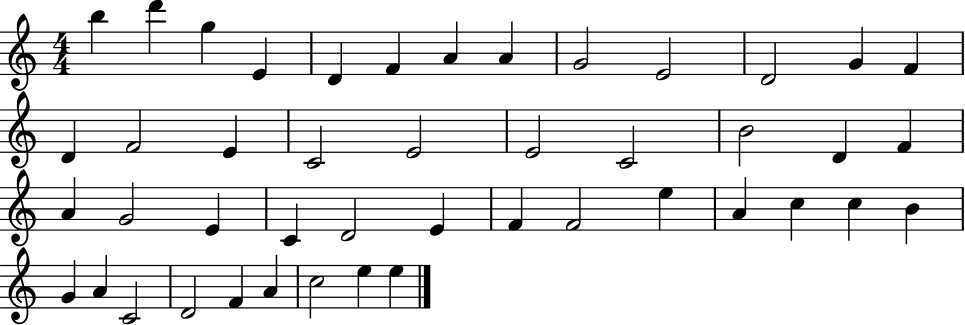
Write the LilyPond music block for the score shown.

{
  \clef treble
  \numericTimeSignature
  \time 4/4
  \key c \major
  b''4 d'''4 g''4 e'4 | d'4 f'4 a'4 a'4 | g'2 e'2 | d'2 g'4 f'4 | \break d'4 f'2 e'4 | c'2 e'2 | e'2 c'2 | b'2 d'4 f'4 | \break a'4 g'2 e'4 | c'4 d'2 e'4 | f'4 f'2 e''4 | a'4 c''4 c''4 b'4 | \break g'4 a'4 c'2 | d'2 f'4 a'4 | c''2 e''4 e''4 | \bar "|."
}